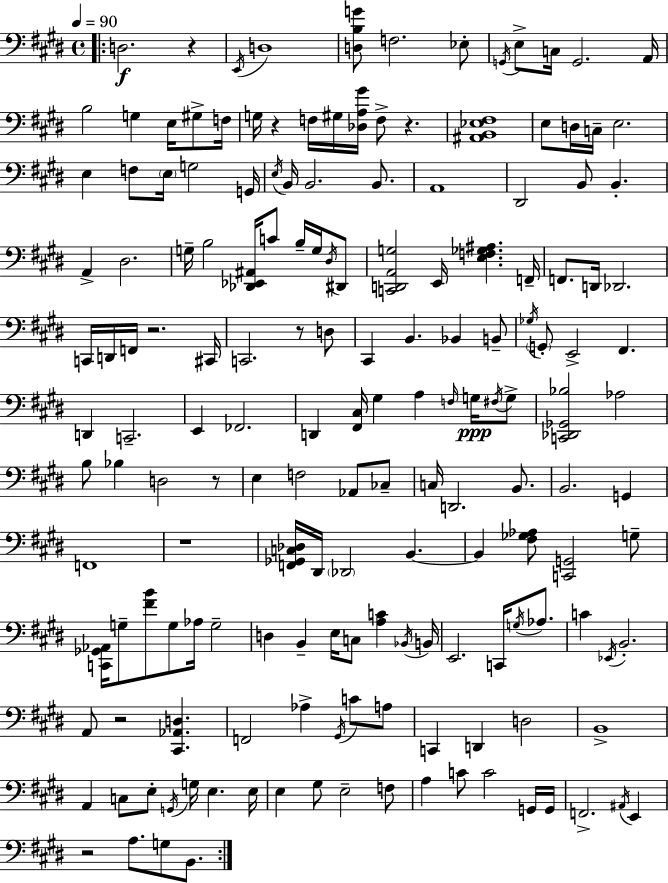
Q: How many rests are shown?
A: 9